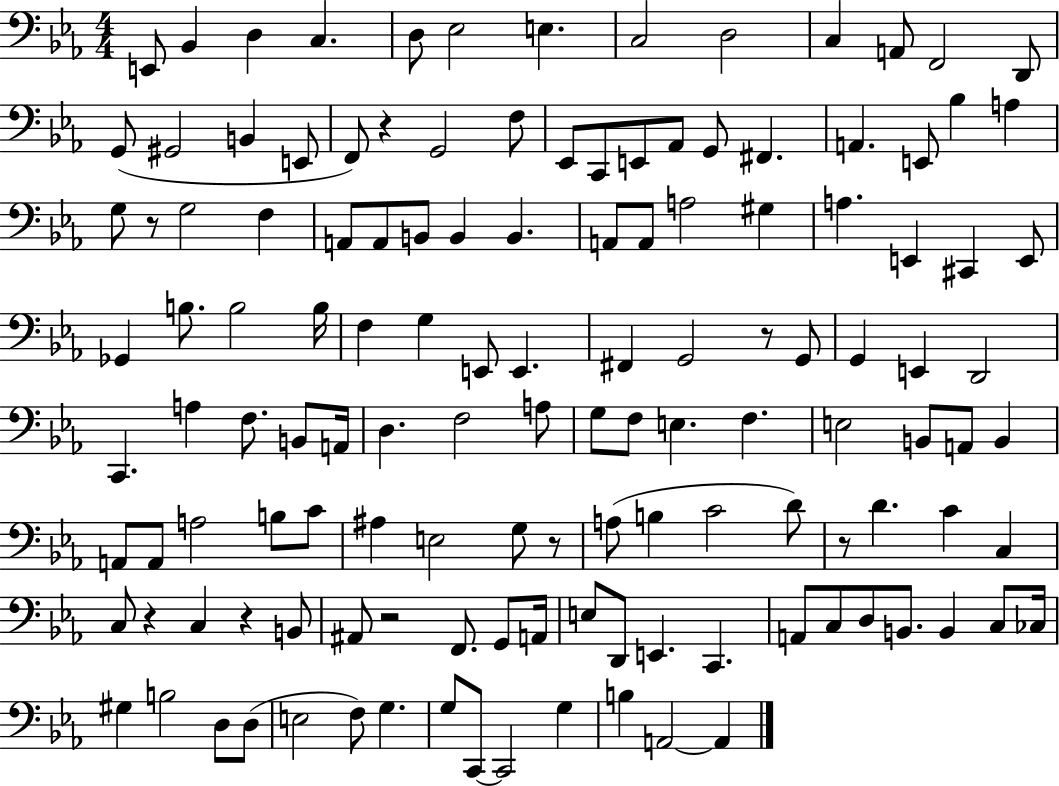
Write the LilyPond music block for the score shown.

{
  \clef bass
  \numericTimeSignature
  \time 4/4
  \key ees \major
  e,8 bes,4 d4 c4. | d8 ees2 e4. | c2 d2 | c4 a,8 f,2 d,8 | \break g,8( gis,2 b,4 e,8 | f,8) r4 g,2 f8 | ees,8 c,8 e,8 aes,8 g,8 fis,4. | a,4. e,8 bes4 a4 | \break g8 r8 g2 f4 | a,8 a,8 b,8 b,4 b,4. | a,8 a,8 a2 gis4 | a4. e,4 cis,4 e,8 | \break ges,4 b8. b2 b16 | f4 g4 e,8 e,4. | fis,4 g,2 r8 g,8 | g,4 e,4 d,2 | \break c,4. a4 f8. b,8 a,16 | d4. f2 a8 | g8 f8 e4. f4. | e2 b,8 a,8 b,4 | \break a,8 a,8 a2 b8 c'8 | ais4 e2 g8 r8 | a8( b4 c'2 d'8) | r8 d'4. c'4 c4 | \break c8 r4 c4 r4 b,8 | ais,8 r2 f,8. g,8 a,16 | e8 d,8 e,4. c,4. | a,8 c8 d8 b,8. b,4 c8 ces16 | \break gis4 b2 d8 d8( | e2 f8) g4. | g8 c,8~ c,2 g4 | b4 a,2~ a,4 | \break \bar "|."
}